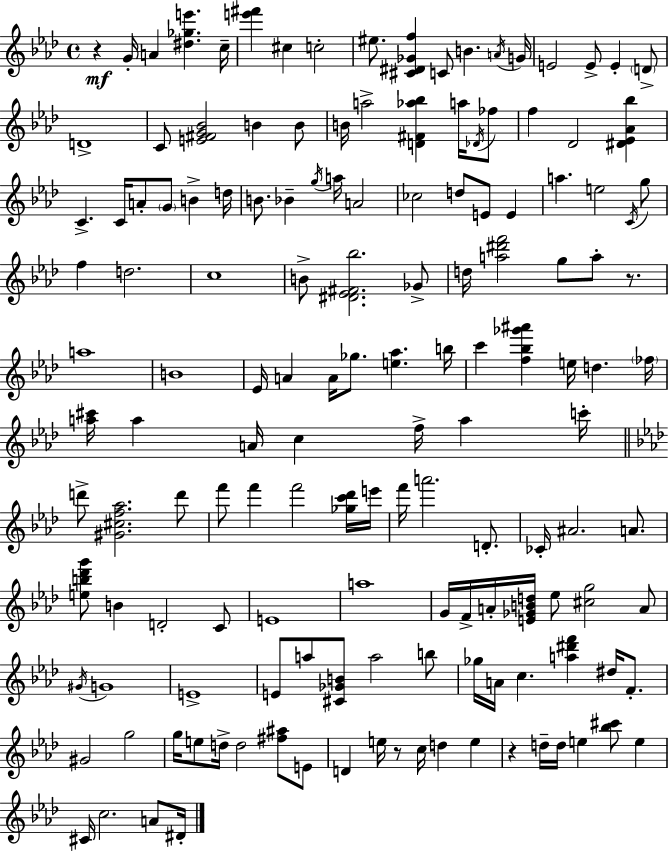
R/q G4/s A4/q [D#5,Gb5,E6]/q. C5/s [E6,F#6]/q C#5/q C5/h E#5/e. [C#4,D#4,Gb4,F5]/q C4/e B4/q. {A4/s} G4/s E4/h E4/e E4/q D4/e D4/w C4/e [E4,F#4,G4,Bb4]/h B4/q B4/e B4/s A5/h [D4,F#4,Ab5,Bb5]/q A5/s {Db4/s} Fb5/e F5/q Db4/h [D#4,Eb4,Ab4,Bb5]/q C4/q. C4/s A4/e G4/e B4/q D5/s B4/e. Bb4/q {G5/s} A5/s A4/h Cb5/h D5/e E4/e E4/q A5/q. E5/h {C4/s} G5/e F5/q D5/h. C5/w B4/e [D#4,Eb4,F#4,Bb5]/h. Gb4/e D5/s [A5,D#6,F6]/h G5/e A5/e R/e. A5/w B4/w Eb4/s A4/q A4/s Gb5/e. [E5,Ab5]/q. B5/s C6/q [F5,Bb5,Gb6,A#6]/q E5/s D5/q. Fb5/s [A5,C#6]/s A5/q A4/s C5/q F5/s A5/q C6/s D6/e [G#4,C#5,F5,Ab5]/h. D6/e F6/e F6/q F6/h [Gb5,C6,Db6]/s E6/s F6/s A6/h. D4/e. Cb4/s A#4/h. A4/e. [E5,B5,Db6,G6]/e B4/q D4/h C4/e E4/w A5/w G4/s F4/s A4/s [E4,Gb4,B4,D5]/s Eb5/e [C#5,G5]/h A4/e {G#4/s} G4/w E4/w E4/e A5/e [C#4,Gb4,B4]/e A5/h B5/e Gb5/s A4/s C5/q. [A5,D#6,F6]/q D#5/s F4/e. G#4/h G5/h G5/s E5/e D5/s D5/h [F#5,A#5]/e E4/e D4/q E5/s R/e C5/s D5/q E5/q R/q D5/s D5/s E5/q [Bb5,C#6]/e E5/q C#4/s C5/h. A4/e D#4/s